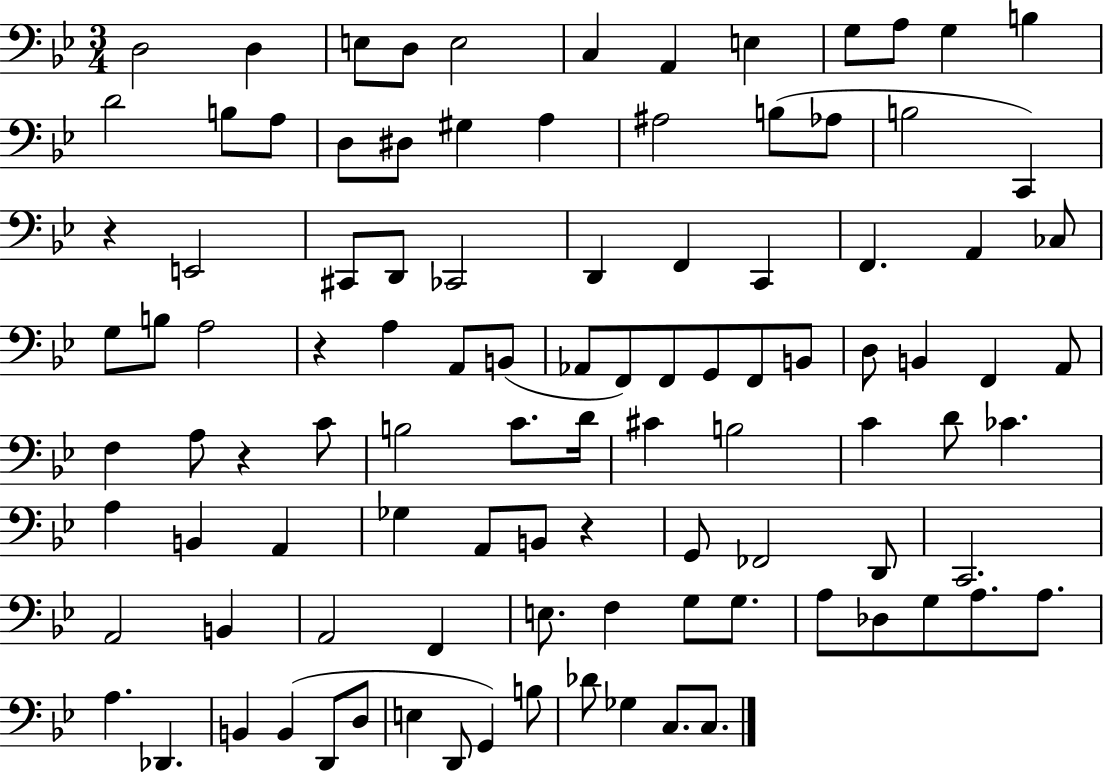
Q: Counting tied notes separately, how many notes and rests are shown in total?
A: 102